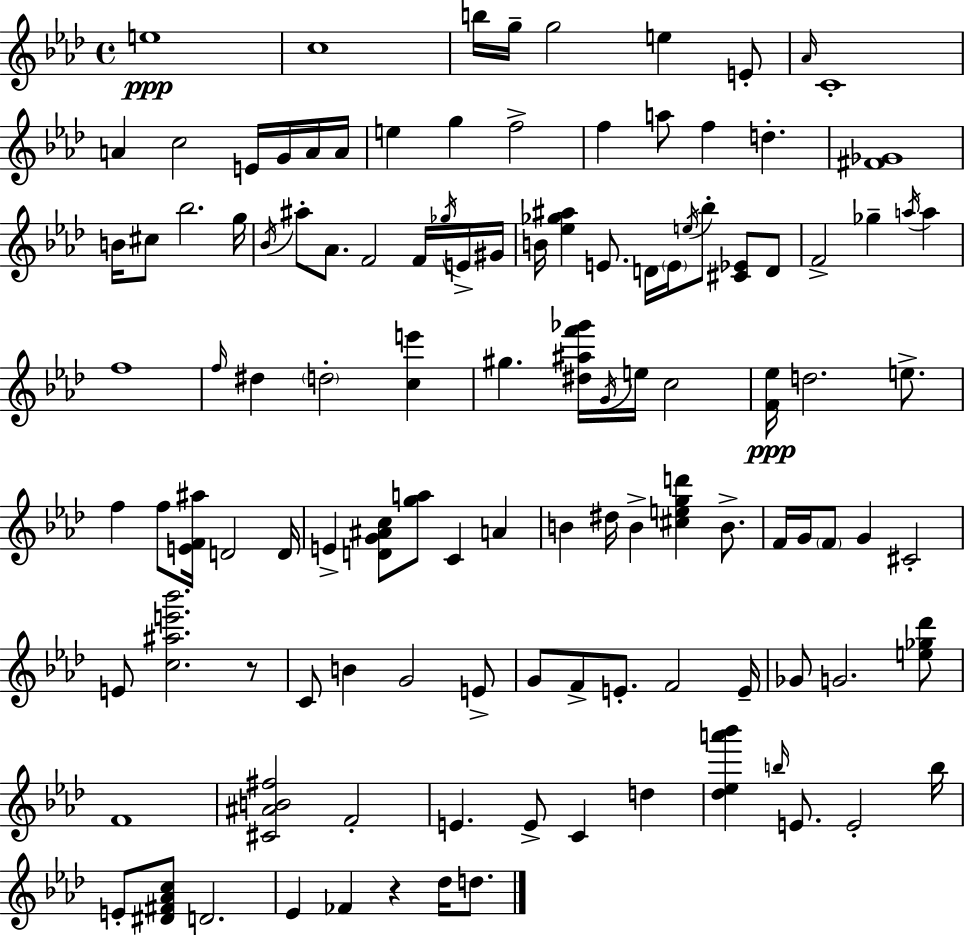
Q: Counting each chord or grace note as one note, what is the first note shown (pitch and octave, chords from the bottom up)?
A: E5